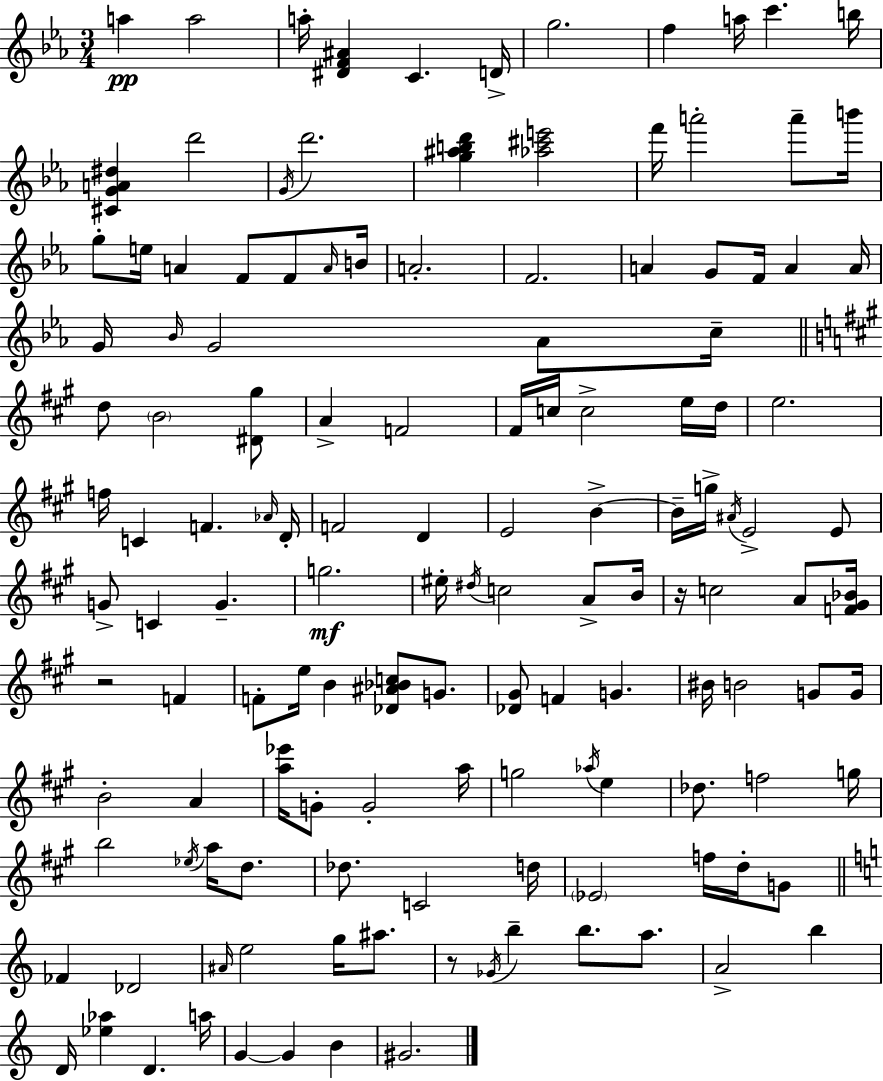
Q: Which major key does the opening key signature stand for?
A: Eb major